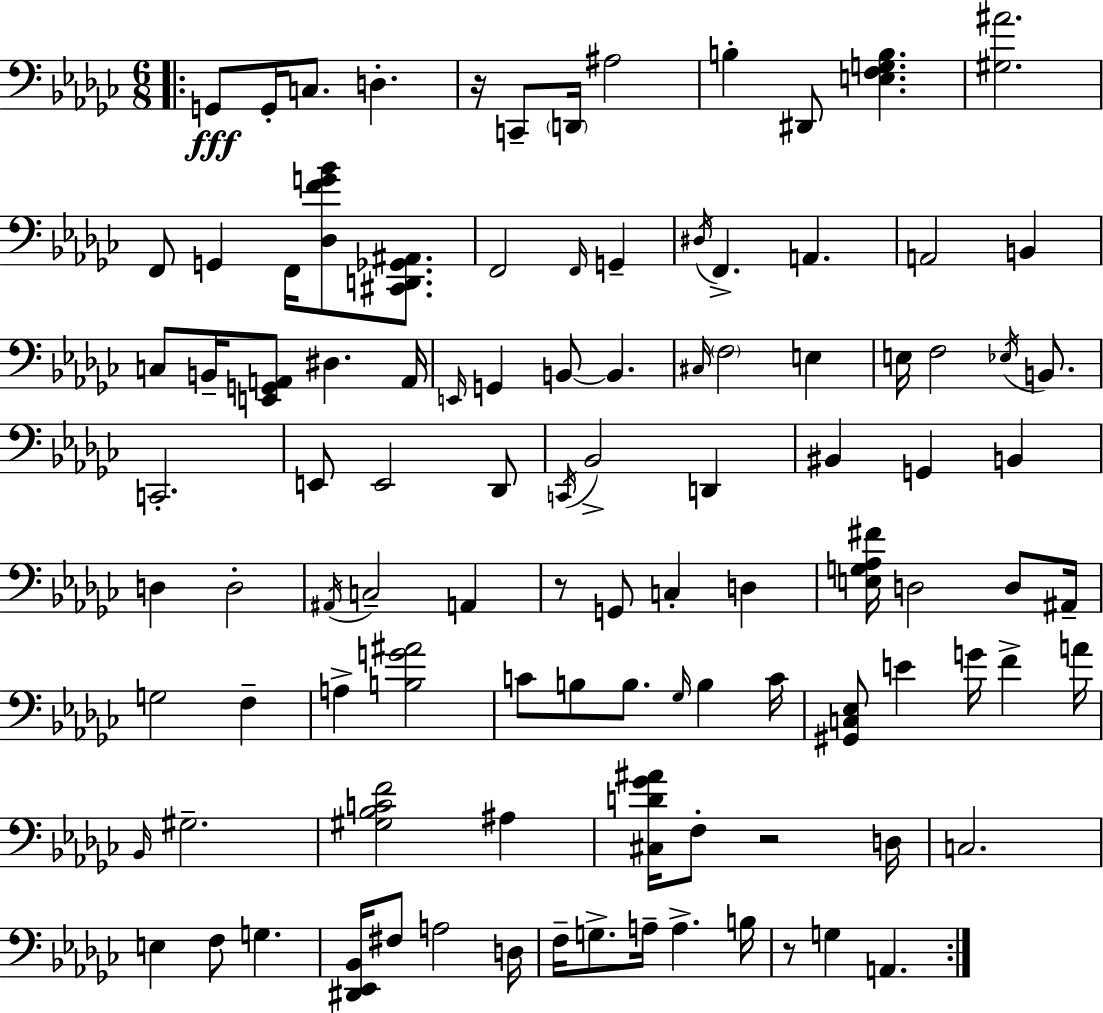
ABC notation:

X:1
T:
M:6/8
L:1/8
K:Ebm clef=bass
|: !fff!=G,, .=G,,/2 =C,3/2 .=D,3 | z/2 !tenuto!=C,, =D,,/2 ^A,4 | .=B,2 ^D,, [=E,F,=G,=B,]3 | [^G,^A]6 |
F,, =G,,2 F,,/2 [D,F=GB] [^C,,=D,,_G,,^A,,]3/2 | F,,4 {F,,/2} !tenuto!=G,,2 | {/^D,/2} !accent!F,,3 =A,,3 | =A,,4 =B,,2 |
=C, !tenuto!=B,,/2 [=E,,=G,,=A,,] ^D,3 =A,,/2 | {=E,,/2} =G,,2 =B,,- =B,,3 | {^C,/2} F,4 =E,2 | =E,/2 F,4 {/_E,/2} =B,,3/2 |
.=C,,6 | =E,, =E,,4 D,, | {/=C,,/2} !accent!B,,4 =D,,2 | ^B,,2 =G,,2 =B,,2 |
=D,2 .=D,4 | {/^A,,/2} !tenuto!=C,4 =A,,2 | z =G,, .=C,2 =D,2 | [=E,=G,A,^F]/2 =D,4 =D, !tenuto!^A,,/2 |
=G,4 !tenuto!F,2 | !accent!=A,2 [=B,=G^A]4 | =C =B, =B,3/2 {G,/2} =B,2 =C/2 | [^G,,=C,E,] =E2 =G/2 !accent!F2 =A/2 |
{B,,/2} !tenuto!^G,6 | [^G,B,=CF]4 ^A,2 | [^C,=DG^A]/2 .F, z4 =D,/2 | =C,6 |
=E,2 F, =G,3 | [^D,,E,,B,,]/2 ^F, =A,4 =D,/2 | !tenuto!F,/2 !accent!=G,3/2 !tenuto!=A,/2 !accent!=A,3 =B,/2 | z =G,2 =A,,3 :|